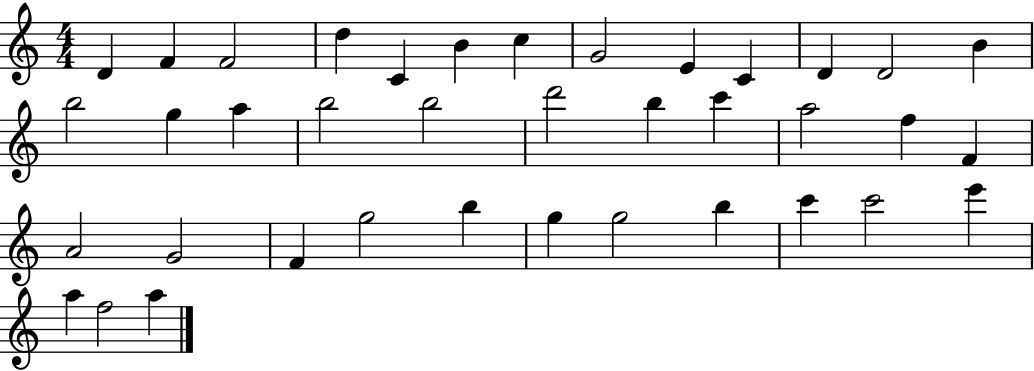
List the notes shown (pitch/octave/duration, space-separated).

D4/q F4/q F4/h D5/q C4/q B4/q C5/q G4/h E4/q C4/q D4/q D4/h B4/q B5/h G5/q A5/q B5/h B5/h D6/h B5/q C6/q A5/h F5/q F4/q A4/h G4/h F4/q G5/h B5/q G5/q G5/h B5/q C6/q C6/h E6/q A5/q F5/h A5/q